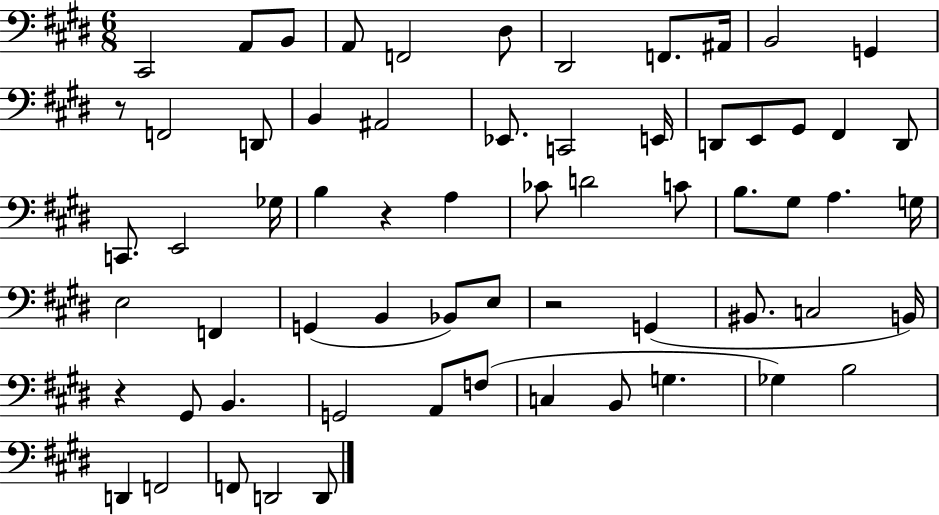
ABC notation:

X:1
T:
M:6/8
L:1/8
K:E clef=bass
C,,4 A,, B,, | A,, =F,,4 D, | D,,4 =F,,3/2 ^A,,/2 | B,,4 =G,,2 |
z =F,,4 =D,, | B,,2 ^A,,4 | _E,,3/2 =C,,4 =E,,/2 | =D,, E,, G,, F,,2 =D,, |
=C,,3/2 E,,4 _G,/2 | B,2 z2 A,2 | _C =D4 =C | B,3/2 G, A,3 =G,/2 |
E,4 =F,,2 | (=G,,2 B,,2 _B,,) E, | z4 (=G,,2 | ^B,,3/2 =C,4 =B,,/2) |
z2 G,, B,,3 | =G,,4 A,, (=F, | =C,2 B,, =G,3 | _G,2) B,4 |
=D,,2 =F,,4 | =F,, =D,,4 =D,, |]